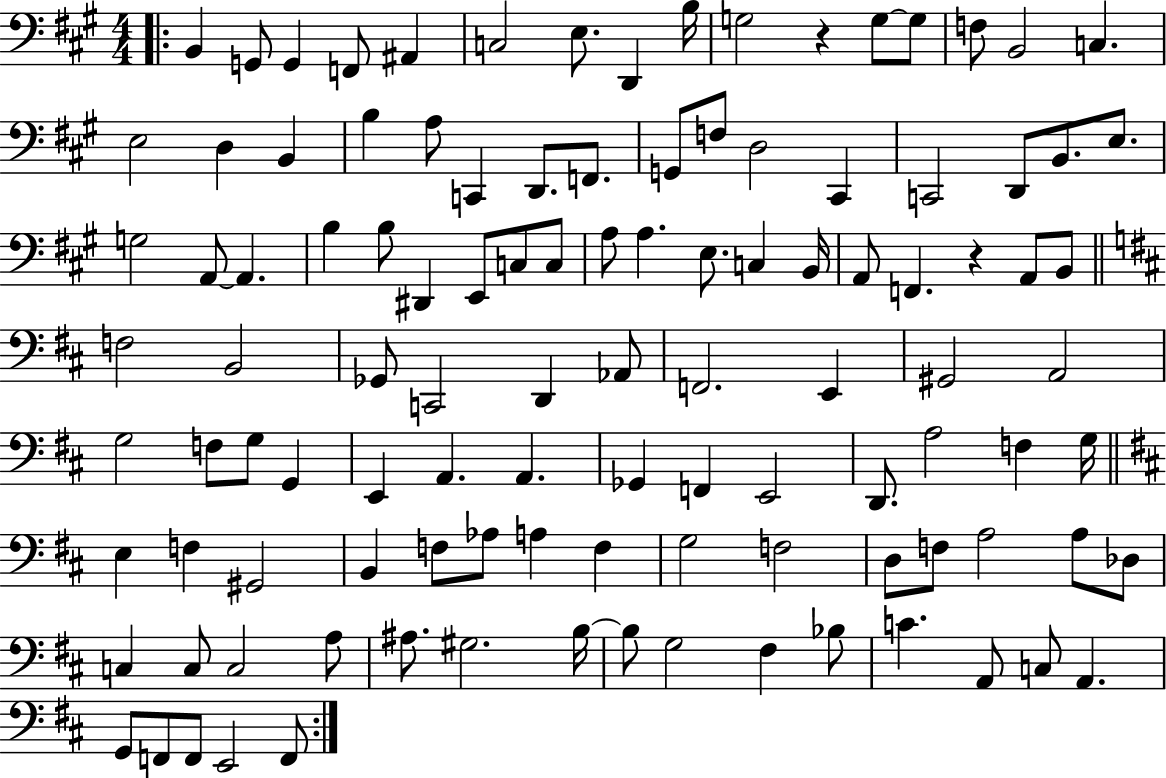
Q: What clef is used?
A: bass